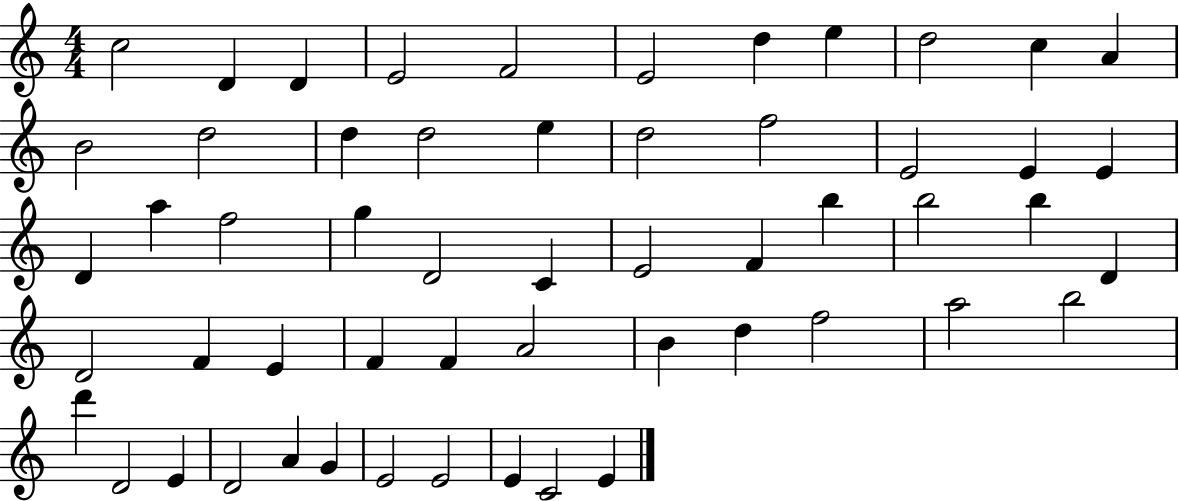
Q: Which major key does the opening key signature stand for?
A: C major